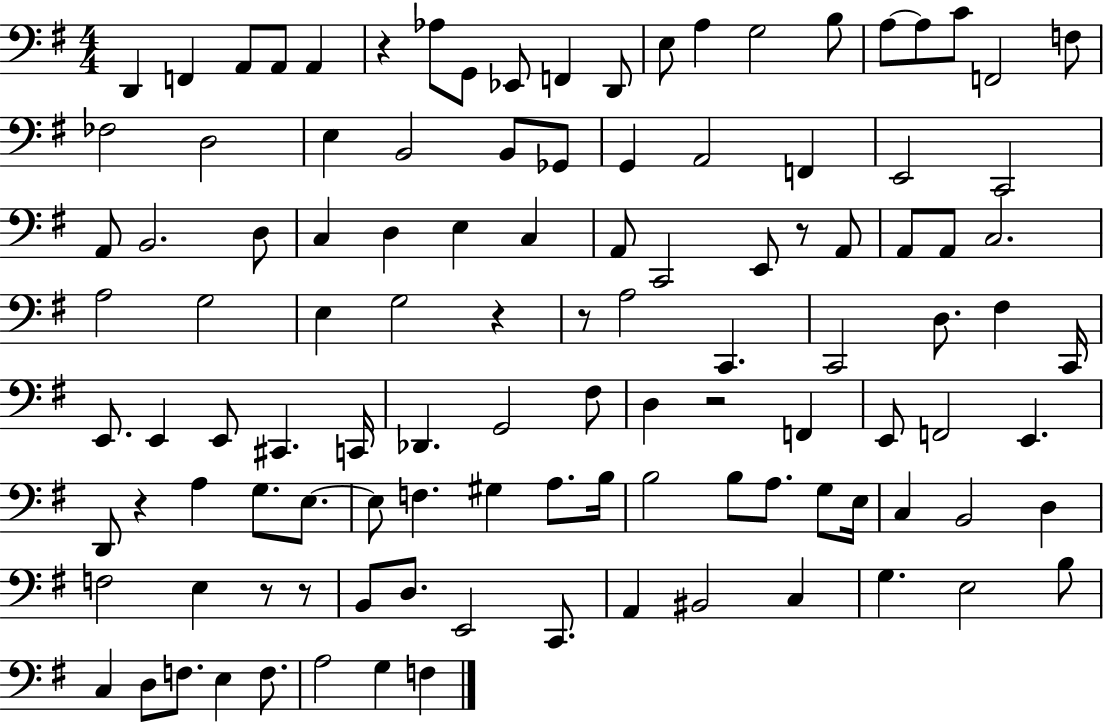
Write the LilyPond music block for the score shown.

{
  \clef bass
  \numericTimeSignature
  \time 4/4
  \key g \major
  d,4 f,4 a,8 a,8 a,4 | r4 aes8 g,8 ees,8 f,4 d,8 | e8 a4 g2 b8 | a8~ a8 c'8 f,2 f8 | \break fes2 d2 | e4 b,2 b,8 ges,8 | g,4 a,2 f,4 | e,2 c,2 | \break a,8 b,2. d8 | c4 d4 e4 c4 | a,8 c,2 e,8 r8 a,8 | a,8 a,8 c2. | \break a2 g2 | e4 g2 r4 | r8 a2 c,4. | c,2 d8. fis4 c,16 | \break e,8. e,4 e,8 cis,4. c,16 | des,4. g,2 fis8 | d4 r2 f,4 | e,8 f,2 e,4. | \break d,8 r4 a4 g8. e8.~ | e8 f4. gis4 a8. b16 | b2 b8 a8. g8 e16 | c4 b,2 d4 | \break f2 e4 r8 r8 | b,8 d8. e,2 c,8. | a,4 bis,2 c4 | g4. e2 b8 | \break c4 d8 f8. e4 f8. | a2 g4 f4 | \bar "|."
}